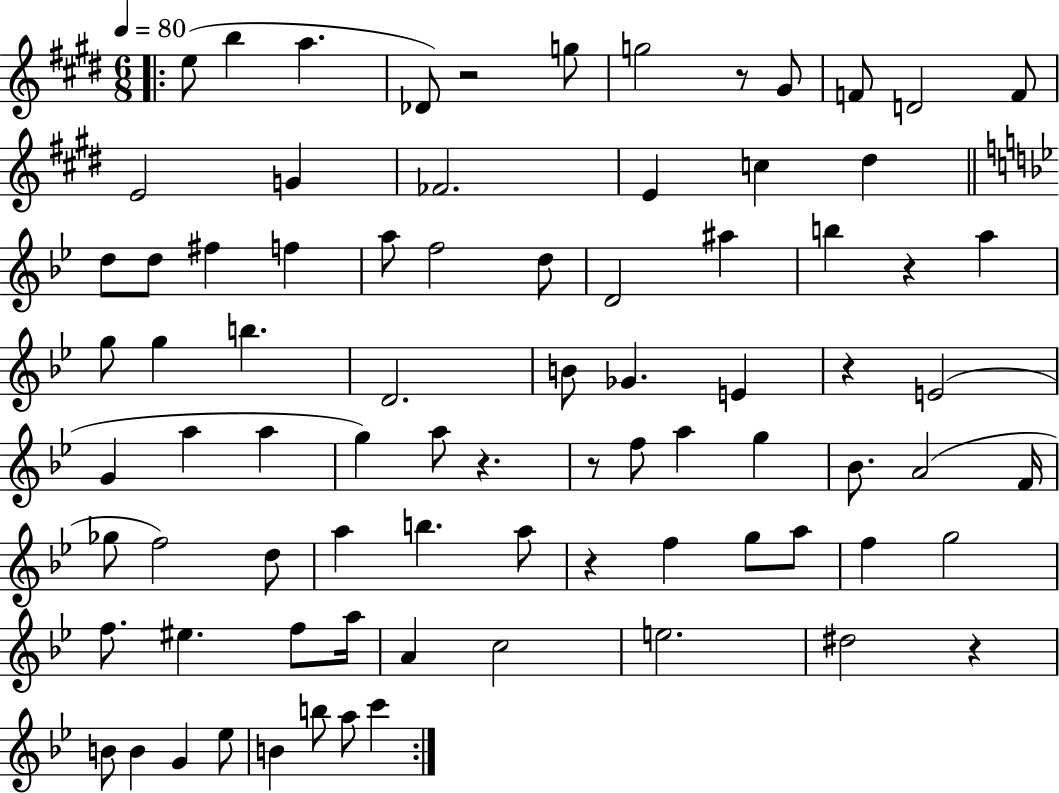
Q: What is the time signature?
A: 6/8